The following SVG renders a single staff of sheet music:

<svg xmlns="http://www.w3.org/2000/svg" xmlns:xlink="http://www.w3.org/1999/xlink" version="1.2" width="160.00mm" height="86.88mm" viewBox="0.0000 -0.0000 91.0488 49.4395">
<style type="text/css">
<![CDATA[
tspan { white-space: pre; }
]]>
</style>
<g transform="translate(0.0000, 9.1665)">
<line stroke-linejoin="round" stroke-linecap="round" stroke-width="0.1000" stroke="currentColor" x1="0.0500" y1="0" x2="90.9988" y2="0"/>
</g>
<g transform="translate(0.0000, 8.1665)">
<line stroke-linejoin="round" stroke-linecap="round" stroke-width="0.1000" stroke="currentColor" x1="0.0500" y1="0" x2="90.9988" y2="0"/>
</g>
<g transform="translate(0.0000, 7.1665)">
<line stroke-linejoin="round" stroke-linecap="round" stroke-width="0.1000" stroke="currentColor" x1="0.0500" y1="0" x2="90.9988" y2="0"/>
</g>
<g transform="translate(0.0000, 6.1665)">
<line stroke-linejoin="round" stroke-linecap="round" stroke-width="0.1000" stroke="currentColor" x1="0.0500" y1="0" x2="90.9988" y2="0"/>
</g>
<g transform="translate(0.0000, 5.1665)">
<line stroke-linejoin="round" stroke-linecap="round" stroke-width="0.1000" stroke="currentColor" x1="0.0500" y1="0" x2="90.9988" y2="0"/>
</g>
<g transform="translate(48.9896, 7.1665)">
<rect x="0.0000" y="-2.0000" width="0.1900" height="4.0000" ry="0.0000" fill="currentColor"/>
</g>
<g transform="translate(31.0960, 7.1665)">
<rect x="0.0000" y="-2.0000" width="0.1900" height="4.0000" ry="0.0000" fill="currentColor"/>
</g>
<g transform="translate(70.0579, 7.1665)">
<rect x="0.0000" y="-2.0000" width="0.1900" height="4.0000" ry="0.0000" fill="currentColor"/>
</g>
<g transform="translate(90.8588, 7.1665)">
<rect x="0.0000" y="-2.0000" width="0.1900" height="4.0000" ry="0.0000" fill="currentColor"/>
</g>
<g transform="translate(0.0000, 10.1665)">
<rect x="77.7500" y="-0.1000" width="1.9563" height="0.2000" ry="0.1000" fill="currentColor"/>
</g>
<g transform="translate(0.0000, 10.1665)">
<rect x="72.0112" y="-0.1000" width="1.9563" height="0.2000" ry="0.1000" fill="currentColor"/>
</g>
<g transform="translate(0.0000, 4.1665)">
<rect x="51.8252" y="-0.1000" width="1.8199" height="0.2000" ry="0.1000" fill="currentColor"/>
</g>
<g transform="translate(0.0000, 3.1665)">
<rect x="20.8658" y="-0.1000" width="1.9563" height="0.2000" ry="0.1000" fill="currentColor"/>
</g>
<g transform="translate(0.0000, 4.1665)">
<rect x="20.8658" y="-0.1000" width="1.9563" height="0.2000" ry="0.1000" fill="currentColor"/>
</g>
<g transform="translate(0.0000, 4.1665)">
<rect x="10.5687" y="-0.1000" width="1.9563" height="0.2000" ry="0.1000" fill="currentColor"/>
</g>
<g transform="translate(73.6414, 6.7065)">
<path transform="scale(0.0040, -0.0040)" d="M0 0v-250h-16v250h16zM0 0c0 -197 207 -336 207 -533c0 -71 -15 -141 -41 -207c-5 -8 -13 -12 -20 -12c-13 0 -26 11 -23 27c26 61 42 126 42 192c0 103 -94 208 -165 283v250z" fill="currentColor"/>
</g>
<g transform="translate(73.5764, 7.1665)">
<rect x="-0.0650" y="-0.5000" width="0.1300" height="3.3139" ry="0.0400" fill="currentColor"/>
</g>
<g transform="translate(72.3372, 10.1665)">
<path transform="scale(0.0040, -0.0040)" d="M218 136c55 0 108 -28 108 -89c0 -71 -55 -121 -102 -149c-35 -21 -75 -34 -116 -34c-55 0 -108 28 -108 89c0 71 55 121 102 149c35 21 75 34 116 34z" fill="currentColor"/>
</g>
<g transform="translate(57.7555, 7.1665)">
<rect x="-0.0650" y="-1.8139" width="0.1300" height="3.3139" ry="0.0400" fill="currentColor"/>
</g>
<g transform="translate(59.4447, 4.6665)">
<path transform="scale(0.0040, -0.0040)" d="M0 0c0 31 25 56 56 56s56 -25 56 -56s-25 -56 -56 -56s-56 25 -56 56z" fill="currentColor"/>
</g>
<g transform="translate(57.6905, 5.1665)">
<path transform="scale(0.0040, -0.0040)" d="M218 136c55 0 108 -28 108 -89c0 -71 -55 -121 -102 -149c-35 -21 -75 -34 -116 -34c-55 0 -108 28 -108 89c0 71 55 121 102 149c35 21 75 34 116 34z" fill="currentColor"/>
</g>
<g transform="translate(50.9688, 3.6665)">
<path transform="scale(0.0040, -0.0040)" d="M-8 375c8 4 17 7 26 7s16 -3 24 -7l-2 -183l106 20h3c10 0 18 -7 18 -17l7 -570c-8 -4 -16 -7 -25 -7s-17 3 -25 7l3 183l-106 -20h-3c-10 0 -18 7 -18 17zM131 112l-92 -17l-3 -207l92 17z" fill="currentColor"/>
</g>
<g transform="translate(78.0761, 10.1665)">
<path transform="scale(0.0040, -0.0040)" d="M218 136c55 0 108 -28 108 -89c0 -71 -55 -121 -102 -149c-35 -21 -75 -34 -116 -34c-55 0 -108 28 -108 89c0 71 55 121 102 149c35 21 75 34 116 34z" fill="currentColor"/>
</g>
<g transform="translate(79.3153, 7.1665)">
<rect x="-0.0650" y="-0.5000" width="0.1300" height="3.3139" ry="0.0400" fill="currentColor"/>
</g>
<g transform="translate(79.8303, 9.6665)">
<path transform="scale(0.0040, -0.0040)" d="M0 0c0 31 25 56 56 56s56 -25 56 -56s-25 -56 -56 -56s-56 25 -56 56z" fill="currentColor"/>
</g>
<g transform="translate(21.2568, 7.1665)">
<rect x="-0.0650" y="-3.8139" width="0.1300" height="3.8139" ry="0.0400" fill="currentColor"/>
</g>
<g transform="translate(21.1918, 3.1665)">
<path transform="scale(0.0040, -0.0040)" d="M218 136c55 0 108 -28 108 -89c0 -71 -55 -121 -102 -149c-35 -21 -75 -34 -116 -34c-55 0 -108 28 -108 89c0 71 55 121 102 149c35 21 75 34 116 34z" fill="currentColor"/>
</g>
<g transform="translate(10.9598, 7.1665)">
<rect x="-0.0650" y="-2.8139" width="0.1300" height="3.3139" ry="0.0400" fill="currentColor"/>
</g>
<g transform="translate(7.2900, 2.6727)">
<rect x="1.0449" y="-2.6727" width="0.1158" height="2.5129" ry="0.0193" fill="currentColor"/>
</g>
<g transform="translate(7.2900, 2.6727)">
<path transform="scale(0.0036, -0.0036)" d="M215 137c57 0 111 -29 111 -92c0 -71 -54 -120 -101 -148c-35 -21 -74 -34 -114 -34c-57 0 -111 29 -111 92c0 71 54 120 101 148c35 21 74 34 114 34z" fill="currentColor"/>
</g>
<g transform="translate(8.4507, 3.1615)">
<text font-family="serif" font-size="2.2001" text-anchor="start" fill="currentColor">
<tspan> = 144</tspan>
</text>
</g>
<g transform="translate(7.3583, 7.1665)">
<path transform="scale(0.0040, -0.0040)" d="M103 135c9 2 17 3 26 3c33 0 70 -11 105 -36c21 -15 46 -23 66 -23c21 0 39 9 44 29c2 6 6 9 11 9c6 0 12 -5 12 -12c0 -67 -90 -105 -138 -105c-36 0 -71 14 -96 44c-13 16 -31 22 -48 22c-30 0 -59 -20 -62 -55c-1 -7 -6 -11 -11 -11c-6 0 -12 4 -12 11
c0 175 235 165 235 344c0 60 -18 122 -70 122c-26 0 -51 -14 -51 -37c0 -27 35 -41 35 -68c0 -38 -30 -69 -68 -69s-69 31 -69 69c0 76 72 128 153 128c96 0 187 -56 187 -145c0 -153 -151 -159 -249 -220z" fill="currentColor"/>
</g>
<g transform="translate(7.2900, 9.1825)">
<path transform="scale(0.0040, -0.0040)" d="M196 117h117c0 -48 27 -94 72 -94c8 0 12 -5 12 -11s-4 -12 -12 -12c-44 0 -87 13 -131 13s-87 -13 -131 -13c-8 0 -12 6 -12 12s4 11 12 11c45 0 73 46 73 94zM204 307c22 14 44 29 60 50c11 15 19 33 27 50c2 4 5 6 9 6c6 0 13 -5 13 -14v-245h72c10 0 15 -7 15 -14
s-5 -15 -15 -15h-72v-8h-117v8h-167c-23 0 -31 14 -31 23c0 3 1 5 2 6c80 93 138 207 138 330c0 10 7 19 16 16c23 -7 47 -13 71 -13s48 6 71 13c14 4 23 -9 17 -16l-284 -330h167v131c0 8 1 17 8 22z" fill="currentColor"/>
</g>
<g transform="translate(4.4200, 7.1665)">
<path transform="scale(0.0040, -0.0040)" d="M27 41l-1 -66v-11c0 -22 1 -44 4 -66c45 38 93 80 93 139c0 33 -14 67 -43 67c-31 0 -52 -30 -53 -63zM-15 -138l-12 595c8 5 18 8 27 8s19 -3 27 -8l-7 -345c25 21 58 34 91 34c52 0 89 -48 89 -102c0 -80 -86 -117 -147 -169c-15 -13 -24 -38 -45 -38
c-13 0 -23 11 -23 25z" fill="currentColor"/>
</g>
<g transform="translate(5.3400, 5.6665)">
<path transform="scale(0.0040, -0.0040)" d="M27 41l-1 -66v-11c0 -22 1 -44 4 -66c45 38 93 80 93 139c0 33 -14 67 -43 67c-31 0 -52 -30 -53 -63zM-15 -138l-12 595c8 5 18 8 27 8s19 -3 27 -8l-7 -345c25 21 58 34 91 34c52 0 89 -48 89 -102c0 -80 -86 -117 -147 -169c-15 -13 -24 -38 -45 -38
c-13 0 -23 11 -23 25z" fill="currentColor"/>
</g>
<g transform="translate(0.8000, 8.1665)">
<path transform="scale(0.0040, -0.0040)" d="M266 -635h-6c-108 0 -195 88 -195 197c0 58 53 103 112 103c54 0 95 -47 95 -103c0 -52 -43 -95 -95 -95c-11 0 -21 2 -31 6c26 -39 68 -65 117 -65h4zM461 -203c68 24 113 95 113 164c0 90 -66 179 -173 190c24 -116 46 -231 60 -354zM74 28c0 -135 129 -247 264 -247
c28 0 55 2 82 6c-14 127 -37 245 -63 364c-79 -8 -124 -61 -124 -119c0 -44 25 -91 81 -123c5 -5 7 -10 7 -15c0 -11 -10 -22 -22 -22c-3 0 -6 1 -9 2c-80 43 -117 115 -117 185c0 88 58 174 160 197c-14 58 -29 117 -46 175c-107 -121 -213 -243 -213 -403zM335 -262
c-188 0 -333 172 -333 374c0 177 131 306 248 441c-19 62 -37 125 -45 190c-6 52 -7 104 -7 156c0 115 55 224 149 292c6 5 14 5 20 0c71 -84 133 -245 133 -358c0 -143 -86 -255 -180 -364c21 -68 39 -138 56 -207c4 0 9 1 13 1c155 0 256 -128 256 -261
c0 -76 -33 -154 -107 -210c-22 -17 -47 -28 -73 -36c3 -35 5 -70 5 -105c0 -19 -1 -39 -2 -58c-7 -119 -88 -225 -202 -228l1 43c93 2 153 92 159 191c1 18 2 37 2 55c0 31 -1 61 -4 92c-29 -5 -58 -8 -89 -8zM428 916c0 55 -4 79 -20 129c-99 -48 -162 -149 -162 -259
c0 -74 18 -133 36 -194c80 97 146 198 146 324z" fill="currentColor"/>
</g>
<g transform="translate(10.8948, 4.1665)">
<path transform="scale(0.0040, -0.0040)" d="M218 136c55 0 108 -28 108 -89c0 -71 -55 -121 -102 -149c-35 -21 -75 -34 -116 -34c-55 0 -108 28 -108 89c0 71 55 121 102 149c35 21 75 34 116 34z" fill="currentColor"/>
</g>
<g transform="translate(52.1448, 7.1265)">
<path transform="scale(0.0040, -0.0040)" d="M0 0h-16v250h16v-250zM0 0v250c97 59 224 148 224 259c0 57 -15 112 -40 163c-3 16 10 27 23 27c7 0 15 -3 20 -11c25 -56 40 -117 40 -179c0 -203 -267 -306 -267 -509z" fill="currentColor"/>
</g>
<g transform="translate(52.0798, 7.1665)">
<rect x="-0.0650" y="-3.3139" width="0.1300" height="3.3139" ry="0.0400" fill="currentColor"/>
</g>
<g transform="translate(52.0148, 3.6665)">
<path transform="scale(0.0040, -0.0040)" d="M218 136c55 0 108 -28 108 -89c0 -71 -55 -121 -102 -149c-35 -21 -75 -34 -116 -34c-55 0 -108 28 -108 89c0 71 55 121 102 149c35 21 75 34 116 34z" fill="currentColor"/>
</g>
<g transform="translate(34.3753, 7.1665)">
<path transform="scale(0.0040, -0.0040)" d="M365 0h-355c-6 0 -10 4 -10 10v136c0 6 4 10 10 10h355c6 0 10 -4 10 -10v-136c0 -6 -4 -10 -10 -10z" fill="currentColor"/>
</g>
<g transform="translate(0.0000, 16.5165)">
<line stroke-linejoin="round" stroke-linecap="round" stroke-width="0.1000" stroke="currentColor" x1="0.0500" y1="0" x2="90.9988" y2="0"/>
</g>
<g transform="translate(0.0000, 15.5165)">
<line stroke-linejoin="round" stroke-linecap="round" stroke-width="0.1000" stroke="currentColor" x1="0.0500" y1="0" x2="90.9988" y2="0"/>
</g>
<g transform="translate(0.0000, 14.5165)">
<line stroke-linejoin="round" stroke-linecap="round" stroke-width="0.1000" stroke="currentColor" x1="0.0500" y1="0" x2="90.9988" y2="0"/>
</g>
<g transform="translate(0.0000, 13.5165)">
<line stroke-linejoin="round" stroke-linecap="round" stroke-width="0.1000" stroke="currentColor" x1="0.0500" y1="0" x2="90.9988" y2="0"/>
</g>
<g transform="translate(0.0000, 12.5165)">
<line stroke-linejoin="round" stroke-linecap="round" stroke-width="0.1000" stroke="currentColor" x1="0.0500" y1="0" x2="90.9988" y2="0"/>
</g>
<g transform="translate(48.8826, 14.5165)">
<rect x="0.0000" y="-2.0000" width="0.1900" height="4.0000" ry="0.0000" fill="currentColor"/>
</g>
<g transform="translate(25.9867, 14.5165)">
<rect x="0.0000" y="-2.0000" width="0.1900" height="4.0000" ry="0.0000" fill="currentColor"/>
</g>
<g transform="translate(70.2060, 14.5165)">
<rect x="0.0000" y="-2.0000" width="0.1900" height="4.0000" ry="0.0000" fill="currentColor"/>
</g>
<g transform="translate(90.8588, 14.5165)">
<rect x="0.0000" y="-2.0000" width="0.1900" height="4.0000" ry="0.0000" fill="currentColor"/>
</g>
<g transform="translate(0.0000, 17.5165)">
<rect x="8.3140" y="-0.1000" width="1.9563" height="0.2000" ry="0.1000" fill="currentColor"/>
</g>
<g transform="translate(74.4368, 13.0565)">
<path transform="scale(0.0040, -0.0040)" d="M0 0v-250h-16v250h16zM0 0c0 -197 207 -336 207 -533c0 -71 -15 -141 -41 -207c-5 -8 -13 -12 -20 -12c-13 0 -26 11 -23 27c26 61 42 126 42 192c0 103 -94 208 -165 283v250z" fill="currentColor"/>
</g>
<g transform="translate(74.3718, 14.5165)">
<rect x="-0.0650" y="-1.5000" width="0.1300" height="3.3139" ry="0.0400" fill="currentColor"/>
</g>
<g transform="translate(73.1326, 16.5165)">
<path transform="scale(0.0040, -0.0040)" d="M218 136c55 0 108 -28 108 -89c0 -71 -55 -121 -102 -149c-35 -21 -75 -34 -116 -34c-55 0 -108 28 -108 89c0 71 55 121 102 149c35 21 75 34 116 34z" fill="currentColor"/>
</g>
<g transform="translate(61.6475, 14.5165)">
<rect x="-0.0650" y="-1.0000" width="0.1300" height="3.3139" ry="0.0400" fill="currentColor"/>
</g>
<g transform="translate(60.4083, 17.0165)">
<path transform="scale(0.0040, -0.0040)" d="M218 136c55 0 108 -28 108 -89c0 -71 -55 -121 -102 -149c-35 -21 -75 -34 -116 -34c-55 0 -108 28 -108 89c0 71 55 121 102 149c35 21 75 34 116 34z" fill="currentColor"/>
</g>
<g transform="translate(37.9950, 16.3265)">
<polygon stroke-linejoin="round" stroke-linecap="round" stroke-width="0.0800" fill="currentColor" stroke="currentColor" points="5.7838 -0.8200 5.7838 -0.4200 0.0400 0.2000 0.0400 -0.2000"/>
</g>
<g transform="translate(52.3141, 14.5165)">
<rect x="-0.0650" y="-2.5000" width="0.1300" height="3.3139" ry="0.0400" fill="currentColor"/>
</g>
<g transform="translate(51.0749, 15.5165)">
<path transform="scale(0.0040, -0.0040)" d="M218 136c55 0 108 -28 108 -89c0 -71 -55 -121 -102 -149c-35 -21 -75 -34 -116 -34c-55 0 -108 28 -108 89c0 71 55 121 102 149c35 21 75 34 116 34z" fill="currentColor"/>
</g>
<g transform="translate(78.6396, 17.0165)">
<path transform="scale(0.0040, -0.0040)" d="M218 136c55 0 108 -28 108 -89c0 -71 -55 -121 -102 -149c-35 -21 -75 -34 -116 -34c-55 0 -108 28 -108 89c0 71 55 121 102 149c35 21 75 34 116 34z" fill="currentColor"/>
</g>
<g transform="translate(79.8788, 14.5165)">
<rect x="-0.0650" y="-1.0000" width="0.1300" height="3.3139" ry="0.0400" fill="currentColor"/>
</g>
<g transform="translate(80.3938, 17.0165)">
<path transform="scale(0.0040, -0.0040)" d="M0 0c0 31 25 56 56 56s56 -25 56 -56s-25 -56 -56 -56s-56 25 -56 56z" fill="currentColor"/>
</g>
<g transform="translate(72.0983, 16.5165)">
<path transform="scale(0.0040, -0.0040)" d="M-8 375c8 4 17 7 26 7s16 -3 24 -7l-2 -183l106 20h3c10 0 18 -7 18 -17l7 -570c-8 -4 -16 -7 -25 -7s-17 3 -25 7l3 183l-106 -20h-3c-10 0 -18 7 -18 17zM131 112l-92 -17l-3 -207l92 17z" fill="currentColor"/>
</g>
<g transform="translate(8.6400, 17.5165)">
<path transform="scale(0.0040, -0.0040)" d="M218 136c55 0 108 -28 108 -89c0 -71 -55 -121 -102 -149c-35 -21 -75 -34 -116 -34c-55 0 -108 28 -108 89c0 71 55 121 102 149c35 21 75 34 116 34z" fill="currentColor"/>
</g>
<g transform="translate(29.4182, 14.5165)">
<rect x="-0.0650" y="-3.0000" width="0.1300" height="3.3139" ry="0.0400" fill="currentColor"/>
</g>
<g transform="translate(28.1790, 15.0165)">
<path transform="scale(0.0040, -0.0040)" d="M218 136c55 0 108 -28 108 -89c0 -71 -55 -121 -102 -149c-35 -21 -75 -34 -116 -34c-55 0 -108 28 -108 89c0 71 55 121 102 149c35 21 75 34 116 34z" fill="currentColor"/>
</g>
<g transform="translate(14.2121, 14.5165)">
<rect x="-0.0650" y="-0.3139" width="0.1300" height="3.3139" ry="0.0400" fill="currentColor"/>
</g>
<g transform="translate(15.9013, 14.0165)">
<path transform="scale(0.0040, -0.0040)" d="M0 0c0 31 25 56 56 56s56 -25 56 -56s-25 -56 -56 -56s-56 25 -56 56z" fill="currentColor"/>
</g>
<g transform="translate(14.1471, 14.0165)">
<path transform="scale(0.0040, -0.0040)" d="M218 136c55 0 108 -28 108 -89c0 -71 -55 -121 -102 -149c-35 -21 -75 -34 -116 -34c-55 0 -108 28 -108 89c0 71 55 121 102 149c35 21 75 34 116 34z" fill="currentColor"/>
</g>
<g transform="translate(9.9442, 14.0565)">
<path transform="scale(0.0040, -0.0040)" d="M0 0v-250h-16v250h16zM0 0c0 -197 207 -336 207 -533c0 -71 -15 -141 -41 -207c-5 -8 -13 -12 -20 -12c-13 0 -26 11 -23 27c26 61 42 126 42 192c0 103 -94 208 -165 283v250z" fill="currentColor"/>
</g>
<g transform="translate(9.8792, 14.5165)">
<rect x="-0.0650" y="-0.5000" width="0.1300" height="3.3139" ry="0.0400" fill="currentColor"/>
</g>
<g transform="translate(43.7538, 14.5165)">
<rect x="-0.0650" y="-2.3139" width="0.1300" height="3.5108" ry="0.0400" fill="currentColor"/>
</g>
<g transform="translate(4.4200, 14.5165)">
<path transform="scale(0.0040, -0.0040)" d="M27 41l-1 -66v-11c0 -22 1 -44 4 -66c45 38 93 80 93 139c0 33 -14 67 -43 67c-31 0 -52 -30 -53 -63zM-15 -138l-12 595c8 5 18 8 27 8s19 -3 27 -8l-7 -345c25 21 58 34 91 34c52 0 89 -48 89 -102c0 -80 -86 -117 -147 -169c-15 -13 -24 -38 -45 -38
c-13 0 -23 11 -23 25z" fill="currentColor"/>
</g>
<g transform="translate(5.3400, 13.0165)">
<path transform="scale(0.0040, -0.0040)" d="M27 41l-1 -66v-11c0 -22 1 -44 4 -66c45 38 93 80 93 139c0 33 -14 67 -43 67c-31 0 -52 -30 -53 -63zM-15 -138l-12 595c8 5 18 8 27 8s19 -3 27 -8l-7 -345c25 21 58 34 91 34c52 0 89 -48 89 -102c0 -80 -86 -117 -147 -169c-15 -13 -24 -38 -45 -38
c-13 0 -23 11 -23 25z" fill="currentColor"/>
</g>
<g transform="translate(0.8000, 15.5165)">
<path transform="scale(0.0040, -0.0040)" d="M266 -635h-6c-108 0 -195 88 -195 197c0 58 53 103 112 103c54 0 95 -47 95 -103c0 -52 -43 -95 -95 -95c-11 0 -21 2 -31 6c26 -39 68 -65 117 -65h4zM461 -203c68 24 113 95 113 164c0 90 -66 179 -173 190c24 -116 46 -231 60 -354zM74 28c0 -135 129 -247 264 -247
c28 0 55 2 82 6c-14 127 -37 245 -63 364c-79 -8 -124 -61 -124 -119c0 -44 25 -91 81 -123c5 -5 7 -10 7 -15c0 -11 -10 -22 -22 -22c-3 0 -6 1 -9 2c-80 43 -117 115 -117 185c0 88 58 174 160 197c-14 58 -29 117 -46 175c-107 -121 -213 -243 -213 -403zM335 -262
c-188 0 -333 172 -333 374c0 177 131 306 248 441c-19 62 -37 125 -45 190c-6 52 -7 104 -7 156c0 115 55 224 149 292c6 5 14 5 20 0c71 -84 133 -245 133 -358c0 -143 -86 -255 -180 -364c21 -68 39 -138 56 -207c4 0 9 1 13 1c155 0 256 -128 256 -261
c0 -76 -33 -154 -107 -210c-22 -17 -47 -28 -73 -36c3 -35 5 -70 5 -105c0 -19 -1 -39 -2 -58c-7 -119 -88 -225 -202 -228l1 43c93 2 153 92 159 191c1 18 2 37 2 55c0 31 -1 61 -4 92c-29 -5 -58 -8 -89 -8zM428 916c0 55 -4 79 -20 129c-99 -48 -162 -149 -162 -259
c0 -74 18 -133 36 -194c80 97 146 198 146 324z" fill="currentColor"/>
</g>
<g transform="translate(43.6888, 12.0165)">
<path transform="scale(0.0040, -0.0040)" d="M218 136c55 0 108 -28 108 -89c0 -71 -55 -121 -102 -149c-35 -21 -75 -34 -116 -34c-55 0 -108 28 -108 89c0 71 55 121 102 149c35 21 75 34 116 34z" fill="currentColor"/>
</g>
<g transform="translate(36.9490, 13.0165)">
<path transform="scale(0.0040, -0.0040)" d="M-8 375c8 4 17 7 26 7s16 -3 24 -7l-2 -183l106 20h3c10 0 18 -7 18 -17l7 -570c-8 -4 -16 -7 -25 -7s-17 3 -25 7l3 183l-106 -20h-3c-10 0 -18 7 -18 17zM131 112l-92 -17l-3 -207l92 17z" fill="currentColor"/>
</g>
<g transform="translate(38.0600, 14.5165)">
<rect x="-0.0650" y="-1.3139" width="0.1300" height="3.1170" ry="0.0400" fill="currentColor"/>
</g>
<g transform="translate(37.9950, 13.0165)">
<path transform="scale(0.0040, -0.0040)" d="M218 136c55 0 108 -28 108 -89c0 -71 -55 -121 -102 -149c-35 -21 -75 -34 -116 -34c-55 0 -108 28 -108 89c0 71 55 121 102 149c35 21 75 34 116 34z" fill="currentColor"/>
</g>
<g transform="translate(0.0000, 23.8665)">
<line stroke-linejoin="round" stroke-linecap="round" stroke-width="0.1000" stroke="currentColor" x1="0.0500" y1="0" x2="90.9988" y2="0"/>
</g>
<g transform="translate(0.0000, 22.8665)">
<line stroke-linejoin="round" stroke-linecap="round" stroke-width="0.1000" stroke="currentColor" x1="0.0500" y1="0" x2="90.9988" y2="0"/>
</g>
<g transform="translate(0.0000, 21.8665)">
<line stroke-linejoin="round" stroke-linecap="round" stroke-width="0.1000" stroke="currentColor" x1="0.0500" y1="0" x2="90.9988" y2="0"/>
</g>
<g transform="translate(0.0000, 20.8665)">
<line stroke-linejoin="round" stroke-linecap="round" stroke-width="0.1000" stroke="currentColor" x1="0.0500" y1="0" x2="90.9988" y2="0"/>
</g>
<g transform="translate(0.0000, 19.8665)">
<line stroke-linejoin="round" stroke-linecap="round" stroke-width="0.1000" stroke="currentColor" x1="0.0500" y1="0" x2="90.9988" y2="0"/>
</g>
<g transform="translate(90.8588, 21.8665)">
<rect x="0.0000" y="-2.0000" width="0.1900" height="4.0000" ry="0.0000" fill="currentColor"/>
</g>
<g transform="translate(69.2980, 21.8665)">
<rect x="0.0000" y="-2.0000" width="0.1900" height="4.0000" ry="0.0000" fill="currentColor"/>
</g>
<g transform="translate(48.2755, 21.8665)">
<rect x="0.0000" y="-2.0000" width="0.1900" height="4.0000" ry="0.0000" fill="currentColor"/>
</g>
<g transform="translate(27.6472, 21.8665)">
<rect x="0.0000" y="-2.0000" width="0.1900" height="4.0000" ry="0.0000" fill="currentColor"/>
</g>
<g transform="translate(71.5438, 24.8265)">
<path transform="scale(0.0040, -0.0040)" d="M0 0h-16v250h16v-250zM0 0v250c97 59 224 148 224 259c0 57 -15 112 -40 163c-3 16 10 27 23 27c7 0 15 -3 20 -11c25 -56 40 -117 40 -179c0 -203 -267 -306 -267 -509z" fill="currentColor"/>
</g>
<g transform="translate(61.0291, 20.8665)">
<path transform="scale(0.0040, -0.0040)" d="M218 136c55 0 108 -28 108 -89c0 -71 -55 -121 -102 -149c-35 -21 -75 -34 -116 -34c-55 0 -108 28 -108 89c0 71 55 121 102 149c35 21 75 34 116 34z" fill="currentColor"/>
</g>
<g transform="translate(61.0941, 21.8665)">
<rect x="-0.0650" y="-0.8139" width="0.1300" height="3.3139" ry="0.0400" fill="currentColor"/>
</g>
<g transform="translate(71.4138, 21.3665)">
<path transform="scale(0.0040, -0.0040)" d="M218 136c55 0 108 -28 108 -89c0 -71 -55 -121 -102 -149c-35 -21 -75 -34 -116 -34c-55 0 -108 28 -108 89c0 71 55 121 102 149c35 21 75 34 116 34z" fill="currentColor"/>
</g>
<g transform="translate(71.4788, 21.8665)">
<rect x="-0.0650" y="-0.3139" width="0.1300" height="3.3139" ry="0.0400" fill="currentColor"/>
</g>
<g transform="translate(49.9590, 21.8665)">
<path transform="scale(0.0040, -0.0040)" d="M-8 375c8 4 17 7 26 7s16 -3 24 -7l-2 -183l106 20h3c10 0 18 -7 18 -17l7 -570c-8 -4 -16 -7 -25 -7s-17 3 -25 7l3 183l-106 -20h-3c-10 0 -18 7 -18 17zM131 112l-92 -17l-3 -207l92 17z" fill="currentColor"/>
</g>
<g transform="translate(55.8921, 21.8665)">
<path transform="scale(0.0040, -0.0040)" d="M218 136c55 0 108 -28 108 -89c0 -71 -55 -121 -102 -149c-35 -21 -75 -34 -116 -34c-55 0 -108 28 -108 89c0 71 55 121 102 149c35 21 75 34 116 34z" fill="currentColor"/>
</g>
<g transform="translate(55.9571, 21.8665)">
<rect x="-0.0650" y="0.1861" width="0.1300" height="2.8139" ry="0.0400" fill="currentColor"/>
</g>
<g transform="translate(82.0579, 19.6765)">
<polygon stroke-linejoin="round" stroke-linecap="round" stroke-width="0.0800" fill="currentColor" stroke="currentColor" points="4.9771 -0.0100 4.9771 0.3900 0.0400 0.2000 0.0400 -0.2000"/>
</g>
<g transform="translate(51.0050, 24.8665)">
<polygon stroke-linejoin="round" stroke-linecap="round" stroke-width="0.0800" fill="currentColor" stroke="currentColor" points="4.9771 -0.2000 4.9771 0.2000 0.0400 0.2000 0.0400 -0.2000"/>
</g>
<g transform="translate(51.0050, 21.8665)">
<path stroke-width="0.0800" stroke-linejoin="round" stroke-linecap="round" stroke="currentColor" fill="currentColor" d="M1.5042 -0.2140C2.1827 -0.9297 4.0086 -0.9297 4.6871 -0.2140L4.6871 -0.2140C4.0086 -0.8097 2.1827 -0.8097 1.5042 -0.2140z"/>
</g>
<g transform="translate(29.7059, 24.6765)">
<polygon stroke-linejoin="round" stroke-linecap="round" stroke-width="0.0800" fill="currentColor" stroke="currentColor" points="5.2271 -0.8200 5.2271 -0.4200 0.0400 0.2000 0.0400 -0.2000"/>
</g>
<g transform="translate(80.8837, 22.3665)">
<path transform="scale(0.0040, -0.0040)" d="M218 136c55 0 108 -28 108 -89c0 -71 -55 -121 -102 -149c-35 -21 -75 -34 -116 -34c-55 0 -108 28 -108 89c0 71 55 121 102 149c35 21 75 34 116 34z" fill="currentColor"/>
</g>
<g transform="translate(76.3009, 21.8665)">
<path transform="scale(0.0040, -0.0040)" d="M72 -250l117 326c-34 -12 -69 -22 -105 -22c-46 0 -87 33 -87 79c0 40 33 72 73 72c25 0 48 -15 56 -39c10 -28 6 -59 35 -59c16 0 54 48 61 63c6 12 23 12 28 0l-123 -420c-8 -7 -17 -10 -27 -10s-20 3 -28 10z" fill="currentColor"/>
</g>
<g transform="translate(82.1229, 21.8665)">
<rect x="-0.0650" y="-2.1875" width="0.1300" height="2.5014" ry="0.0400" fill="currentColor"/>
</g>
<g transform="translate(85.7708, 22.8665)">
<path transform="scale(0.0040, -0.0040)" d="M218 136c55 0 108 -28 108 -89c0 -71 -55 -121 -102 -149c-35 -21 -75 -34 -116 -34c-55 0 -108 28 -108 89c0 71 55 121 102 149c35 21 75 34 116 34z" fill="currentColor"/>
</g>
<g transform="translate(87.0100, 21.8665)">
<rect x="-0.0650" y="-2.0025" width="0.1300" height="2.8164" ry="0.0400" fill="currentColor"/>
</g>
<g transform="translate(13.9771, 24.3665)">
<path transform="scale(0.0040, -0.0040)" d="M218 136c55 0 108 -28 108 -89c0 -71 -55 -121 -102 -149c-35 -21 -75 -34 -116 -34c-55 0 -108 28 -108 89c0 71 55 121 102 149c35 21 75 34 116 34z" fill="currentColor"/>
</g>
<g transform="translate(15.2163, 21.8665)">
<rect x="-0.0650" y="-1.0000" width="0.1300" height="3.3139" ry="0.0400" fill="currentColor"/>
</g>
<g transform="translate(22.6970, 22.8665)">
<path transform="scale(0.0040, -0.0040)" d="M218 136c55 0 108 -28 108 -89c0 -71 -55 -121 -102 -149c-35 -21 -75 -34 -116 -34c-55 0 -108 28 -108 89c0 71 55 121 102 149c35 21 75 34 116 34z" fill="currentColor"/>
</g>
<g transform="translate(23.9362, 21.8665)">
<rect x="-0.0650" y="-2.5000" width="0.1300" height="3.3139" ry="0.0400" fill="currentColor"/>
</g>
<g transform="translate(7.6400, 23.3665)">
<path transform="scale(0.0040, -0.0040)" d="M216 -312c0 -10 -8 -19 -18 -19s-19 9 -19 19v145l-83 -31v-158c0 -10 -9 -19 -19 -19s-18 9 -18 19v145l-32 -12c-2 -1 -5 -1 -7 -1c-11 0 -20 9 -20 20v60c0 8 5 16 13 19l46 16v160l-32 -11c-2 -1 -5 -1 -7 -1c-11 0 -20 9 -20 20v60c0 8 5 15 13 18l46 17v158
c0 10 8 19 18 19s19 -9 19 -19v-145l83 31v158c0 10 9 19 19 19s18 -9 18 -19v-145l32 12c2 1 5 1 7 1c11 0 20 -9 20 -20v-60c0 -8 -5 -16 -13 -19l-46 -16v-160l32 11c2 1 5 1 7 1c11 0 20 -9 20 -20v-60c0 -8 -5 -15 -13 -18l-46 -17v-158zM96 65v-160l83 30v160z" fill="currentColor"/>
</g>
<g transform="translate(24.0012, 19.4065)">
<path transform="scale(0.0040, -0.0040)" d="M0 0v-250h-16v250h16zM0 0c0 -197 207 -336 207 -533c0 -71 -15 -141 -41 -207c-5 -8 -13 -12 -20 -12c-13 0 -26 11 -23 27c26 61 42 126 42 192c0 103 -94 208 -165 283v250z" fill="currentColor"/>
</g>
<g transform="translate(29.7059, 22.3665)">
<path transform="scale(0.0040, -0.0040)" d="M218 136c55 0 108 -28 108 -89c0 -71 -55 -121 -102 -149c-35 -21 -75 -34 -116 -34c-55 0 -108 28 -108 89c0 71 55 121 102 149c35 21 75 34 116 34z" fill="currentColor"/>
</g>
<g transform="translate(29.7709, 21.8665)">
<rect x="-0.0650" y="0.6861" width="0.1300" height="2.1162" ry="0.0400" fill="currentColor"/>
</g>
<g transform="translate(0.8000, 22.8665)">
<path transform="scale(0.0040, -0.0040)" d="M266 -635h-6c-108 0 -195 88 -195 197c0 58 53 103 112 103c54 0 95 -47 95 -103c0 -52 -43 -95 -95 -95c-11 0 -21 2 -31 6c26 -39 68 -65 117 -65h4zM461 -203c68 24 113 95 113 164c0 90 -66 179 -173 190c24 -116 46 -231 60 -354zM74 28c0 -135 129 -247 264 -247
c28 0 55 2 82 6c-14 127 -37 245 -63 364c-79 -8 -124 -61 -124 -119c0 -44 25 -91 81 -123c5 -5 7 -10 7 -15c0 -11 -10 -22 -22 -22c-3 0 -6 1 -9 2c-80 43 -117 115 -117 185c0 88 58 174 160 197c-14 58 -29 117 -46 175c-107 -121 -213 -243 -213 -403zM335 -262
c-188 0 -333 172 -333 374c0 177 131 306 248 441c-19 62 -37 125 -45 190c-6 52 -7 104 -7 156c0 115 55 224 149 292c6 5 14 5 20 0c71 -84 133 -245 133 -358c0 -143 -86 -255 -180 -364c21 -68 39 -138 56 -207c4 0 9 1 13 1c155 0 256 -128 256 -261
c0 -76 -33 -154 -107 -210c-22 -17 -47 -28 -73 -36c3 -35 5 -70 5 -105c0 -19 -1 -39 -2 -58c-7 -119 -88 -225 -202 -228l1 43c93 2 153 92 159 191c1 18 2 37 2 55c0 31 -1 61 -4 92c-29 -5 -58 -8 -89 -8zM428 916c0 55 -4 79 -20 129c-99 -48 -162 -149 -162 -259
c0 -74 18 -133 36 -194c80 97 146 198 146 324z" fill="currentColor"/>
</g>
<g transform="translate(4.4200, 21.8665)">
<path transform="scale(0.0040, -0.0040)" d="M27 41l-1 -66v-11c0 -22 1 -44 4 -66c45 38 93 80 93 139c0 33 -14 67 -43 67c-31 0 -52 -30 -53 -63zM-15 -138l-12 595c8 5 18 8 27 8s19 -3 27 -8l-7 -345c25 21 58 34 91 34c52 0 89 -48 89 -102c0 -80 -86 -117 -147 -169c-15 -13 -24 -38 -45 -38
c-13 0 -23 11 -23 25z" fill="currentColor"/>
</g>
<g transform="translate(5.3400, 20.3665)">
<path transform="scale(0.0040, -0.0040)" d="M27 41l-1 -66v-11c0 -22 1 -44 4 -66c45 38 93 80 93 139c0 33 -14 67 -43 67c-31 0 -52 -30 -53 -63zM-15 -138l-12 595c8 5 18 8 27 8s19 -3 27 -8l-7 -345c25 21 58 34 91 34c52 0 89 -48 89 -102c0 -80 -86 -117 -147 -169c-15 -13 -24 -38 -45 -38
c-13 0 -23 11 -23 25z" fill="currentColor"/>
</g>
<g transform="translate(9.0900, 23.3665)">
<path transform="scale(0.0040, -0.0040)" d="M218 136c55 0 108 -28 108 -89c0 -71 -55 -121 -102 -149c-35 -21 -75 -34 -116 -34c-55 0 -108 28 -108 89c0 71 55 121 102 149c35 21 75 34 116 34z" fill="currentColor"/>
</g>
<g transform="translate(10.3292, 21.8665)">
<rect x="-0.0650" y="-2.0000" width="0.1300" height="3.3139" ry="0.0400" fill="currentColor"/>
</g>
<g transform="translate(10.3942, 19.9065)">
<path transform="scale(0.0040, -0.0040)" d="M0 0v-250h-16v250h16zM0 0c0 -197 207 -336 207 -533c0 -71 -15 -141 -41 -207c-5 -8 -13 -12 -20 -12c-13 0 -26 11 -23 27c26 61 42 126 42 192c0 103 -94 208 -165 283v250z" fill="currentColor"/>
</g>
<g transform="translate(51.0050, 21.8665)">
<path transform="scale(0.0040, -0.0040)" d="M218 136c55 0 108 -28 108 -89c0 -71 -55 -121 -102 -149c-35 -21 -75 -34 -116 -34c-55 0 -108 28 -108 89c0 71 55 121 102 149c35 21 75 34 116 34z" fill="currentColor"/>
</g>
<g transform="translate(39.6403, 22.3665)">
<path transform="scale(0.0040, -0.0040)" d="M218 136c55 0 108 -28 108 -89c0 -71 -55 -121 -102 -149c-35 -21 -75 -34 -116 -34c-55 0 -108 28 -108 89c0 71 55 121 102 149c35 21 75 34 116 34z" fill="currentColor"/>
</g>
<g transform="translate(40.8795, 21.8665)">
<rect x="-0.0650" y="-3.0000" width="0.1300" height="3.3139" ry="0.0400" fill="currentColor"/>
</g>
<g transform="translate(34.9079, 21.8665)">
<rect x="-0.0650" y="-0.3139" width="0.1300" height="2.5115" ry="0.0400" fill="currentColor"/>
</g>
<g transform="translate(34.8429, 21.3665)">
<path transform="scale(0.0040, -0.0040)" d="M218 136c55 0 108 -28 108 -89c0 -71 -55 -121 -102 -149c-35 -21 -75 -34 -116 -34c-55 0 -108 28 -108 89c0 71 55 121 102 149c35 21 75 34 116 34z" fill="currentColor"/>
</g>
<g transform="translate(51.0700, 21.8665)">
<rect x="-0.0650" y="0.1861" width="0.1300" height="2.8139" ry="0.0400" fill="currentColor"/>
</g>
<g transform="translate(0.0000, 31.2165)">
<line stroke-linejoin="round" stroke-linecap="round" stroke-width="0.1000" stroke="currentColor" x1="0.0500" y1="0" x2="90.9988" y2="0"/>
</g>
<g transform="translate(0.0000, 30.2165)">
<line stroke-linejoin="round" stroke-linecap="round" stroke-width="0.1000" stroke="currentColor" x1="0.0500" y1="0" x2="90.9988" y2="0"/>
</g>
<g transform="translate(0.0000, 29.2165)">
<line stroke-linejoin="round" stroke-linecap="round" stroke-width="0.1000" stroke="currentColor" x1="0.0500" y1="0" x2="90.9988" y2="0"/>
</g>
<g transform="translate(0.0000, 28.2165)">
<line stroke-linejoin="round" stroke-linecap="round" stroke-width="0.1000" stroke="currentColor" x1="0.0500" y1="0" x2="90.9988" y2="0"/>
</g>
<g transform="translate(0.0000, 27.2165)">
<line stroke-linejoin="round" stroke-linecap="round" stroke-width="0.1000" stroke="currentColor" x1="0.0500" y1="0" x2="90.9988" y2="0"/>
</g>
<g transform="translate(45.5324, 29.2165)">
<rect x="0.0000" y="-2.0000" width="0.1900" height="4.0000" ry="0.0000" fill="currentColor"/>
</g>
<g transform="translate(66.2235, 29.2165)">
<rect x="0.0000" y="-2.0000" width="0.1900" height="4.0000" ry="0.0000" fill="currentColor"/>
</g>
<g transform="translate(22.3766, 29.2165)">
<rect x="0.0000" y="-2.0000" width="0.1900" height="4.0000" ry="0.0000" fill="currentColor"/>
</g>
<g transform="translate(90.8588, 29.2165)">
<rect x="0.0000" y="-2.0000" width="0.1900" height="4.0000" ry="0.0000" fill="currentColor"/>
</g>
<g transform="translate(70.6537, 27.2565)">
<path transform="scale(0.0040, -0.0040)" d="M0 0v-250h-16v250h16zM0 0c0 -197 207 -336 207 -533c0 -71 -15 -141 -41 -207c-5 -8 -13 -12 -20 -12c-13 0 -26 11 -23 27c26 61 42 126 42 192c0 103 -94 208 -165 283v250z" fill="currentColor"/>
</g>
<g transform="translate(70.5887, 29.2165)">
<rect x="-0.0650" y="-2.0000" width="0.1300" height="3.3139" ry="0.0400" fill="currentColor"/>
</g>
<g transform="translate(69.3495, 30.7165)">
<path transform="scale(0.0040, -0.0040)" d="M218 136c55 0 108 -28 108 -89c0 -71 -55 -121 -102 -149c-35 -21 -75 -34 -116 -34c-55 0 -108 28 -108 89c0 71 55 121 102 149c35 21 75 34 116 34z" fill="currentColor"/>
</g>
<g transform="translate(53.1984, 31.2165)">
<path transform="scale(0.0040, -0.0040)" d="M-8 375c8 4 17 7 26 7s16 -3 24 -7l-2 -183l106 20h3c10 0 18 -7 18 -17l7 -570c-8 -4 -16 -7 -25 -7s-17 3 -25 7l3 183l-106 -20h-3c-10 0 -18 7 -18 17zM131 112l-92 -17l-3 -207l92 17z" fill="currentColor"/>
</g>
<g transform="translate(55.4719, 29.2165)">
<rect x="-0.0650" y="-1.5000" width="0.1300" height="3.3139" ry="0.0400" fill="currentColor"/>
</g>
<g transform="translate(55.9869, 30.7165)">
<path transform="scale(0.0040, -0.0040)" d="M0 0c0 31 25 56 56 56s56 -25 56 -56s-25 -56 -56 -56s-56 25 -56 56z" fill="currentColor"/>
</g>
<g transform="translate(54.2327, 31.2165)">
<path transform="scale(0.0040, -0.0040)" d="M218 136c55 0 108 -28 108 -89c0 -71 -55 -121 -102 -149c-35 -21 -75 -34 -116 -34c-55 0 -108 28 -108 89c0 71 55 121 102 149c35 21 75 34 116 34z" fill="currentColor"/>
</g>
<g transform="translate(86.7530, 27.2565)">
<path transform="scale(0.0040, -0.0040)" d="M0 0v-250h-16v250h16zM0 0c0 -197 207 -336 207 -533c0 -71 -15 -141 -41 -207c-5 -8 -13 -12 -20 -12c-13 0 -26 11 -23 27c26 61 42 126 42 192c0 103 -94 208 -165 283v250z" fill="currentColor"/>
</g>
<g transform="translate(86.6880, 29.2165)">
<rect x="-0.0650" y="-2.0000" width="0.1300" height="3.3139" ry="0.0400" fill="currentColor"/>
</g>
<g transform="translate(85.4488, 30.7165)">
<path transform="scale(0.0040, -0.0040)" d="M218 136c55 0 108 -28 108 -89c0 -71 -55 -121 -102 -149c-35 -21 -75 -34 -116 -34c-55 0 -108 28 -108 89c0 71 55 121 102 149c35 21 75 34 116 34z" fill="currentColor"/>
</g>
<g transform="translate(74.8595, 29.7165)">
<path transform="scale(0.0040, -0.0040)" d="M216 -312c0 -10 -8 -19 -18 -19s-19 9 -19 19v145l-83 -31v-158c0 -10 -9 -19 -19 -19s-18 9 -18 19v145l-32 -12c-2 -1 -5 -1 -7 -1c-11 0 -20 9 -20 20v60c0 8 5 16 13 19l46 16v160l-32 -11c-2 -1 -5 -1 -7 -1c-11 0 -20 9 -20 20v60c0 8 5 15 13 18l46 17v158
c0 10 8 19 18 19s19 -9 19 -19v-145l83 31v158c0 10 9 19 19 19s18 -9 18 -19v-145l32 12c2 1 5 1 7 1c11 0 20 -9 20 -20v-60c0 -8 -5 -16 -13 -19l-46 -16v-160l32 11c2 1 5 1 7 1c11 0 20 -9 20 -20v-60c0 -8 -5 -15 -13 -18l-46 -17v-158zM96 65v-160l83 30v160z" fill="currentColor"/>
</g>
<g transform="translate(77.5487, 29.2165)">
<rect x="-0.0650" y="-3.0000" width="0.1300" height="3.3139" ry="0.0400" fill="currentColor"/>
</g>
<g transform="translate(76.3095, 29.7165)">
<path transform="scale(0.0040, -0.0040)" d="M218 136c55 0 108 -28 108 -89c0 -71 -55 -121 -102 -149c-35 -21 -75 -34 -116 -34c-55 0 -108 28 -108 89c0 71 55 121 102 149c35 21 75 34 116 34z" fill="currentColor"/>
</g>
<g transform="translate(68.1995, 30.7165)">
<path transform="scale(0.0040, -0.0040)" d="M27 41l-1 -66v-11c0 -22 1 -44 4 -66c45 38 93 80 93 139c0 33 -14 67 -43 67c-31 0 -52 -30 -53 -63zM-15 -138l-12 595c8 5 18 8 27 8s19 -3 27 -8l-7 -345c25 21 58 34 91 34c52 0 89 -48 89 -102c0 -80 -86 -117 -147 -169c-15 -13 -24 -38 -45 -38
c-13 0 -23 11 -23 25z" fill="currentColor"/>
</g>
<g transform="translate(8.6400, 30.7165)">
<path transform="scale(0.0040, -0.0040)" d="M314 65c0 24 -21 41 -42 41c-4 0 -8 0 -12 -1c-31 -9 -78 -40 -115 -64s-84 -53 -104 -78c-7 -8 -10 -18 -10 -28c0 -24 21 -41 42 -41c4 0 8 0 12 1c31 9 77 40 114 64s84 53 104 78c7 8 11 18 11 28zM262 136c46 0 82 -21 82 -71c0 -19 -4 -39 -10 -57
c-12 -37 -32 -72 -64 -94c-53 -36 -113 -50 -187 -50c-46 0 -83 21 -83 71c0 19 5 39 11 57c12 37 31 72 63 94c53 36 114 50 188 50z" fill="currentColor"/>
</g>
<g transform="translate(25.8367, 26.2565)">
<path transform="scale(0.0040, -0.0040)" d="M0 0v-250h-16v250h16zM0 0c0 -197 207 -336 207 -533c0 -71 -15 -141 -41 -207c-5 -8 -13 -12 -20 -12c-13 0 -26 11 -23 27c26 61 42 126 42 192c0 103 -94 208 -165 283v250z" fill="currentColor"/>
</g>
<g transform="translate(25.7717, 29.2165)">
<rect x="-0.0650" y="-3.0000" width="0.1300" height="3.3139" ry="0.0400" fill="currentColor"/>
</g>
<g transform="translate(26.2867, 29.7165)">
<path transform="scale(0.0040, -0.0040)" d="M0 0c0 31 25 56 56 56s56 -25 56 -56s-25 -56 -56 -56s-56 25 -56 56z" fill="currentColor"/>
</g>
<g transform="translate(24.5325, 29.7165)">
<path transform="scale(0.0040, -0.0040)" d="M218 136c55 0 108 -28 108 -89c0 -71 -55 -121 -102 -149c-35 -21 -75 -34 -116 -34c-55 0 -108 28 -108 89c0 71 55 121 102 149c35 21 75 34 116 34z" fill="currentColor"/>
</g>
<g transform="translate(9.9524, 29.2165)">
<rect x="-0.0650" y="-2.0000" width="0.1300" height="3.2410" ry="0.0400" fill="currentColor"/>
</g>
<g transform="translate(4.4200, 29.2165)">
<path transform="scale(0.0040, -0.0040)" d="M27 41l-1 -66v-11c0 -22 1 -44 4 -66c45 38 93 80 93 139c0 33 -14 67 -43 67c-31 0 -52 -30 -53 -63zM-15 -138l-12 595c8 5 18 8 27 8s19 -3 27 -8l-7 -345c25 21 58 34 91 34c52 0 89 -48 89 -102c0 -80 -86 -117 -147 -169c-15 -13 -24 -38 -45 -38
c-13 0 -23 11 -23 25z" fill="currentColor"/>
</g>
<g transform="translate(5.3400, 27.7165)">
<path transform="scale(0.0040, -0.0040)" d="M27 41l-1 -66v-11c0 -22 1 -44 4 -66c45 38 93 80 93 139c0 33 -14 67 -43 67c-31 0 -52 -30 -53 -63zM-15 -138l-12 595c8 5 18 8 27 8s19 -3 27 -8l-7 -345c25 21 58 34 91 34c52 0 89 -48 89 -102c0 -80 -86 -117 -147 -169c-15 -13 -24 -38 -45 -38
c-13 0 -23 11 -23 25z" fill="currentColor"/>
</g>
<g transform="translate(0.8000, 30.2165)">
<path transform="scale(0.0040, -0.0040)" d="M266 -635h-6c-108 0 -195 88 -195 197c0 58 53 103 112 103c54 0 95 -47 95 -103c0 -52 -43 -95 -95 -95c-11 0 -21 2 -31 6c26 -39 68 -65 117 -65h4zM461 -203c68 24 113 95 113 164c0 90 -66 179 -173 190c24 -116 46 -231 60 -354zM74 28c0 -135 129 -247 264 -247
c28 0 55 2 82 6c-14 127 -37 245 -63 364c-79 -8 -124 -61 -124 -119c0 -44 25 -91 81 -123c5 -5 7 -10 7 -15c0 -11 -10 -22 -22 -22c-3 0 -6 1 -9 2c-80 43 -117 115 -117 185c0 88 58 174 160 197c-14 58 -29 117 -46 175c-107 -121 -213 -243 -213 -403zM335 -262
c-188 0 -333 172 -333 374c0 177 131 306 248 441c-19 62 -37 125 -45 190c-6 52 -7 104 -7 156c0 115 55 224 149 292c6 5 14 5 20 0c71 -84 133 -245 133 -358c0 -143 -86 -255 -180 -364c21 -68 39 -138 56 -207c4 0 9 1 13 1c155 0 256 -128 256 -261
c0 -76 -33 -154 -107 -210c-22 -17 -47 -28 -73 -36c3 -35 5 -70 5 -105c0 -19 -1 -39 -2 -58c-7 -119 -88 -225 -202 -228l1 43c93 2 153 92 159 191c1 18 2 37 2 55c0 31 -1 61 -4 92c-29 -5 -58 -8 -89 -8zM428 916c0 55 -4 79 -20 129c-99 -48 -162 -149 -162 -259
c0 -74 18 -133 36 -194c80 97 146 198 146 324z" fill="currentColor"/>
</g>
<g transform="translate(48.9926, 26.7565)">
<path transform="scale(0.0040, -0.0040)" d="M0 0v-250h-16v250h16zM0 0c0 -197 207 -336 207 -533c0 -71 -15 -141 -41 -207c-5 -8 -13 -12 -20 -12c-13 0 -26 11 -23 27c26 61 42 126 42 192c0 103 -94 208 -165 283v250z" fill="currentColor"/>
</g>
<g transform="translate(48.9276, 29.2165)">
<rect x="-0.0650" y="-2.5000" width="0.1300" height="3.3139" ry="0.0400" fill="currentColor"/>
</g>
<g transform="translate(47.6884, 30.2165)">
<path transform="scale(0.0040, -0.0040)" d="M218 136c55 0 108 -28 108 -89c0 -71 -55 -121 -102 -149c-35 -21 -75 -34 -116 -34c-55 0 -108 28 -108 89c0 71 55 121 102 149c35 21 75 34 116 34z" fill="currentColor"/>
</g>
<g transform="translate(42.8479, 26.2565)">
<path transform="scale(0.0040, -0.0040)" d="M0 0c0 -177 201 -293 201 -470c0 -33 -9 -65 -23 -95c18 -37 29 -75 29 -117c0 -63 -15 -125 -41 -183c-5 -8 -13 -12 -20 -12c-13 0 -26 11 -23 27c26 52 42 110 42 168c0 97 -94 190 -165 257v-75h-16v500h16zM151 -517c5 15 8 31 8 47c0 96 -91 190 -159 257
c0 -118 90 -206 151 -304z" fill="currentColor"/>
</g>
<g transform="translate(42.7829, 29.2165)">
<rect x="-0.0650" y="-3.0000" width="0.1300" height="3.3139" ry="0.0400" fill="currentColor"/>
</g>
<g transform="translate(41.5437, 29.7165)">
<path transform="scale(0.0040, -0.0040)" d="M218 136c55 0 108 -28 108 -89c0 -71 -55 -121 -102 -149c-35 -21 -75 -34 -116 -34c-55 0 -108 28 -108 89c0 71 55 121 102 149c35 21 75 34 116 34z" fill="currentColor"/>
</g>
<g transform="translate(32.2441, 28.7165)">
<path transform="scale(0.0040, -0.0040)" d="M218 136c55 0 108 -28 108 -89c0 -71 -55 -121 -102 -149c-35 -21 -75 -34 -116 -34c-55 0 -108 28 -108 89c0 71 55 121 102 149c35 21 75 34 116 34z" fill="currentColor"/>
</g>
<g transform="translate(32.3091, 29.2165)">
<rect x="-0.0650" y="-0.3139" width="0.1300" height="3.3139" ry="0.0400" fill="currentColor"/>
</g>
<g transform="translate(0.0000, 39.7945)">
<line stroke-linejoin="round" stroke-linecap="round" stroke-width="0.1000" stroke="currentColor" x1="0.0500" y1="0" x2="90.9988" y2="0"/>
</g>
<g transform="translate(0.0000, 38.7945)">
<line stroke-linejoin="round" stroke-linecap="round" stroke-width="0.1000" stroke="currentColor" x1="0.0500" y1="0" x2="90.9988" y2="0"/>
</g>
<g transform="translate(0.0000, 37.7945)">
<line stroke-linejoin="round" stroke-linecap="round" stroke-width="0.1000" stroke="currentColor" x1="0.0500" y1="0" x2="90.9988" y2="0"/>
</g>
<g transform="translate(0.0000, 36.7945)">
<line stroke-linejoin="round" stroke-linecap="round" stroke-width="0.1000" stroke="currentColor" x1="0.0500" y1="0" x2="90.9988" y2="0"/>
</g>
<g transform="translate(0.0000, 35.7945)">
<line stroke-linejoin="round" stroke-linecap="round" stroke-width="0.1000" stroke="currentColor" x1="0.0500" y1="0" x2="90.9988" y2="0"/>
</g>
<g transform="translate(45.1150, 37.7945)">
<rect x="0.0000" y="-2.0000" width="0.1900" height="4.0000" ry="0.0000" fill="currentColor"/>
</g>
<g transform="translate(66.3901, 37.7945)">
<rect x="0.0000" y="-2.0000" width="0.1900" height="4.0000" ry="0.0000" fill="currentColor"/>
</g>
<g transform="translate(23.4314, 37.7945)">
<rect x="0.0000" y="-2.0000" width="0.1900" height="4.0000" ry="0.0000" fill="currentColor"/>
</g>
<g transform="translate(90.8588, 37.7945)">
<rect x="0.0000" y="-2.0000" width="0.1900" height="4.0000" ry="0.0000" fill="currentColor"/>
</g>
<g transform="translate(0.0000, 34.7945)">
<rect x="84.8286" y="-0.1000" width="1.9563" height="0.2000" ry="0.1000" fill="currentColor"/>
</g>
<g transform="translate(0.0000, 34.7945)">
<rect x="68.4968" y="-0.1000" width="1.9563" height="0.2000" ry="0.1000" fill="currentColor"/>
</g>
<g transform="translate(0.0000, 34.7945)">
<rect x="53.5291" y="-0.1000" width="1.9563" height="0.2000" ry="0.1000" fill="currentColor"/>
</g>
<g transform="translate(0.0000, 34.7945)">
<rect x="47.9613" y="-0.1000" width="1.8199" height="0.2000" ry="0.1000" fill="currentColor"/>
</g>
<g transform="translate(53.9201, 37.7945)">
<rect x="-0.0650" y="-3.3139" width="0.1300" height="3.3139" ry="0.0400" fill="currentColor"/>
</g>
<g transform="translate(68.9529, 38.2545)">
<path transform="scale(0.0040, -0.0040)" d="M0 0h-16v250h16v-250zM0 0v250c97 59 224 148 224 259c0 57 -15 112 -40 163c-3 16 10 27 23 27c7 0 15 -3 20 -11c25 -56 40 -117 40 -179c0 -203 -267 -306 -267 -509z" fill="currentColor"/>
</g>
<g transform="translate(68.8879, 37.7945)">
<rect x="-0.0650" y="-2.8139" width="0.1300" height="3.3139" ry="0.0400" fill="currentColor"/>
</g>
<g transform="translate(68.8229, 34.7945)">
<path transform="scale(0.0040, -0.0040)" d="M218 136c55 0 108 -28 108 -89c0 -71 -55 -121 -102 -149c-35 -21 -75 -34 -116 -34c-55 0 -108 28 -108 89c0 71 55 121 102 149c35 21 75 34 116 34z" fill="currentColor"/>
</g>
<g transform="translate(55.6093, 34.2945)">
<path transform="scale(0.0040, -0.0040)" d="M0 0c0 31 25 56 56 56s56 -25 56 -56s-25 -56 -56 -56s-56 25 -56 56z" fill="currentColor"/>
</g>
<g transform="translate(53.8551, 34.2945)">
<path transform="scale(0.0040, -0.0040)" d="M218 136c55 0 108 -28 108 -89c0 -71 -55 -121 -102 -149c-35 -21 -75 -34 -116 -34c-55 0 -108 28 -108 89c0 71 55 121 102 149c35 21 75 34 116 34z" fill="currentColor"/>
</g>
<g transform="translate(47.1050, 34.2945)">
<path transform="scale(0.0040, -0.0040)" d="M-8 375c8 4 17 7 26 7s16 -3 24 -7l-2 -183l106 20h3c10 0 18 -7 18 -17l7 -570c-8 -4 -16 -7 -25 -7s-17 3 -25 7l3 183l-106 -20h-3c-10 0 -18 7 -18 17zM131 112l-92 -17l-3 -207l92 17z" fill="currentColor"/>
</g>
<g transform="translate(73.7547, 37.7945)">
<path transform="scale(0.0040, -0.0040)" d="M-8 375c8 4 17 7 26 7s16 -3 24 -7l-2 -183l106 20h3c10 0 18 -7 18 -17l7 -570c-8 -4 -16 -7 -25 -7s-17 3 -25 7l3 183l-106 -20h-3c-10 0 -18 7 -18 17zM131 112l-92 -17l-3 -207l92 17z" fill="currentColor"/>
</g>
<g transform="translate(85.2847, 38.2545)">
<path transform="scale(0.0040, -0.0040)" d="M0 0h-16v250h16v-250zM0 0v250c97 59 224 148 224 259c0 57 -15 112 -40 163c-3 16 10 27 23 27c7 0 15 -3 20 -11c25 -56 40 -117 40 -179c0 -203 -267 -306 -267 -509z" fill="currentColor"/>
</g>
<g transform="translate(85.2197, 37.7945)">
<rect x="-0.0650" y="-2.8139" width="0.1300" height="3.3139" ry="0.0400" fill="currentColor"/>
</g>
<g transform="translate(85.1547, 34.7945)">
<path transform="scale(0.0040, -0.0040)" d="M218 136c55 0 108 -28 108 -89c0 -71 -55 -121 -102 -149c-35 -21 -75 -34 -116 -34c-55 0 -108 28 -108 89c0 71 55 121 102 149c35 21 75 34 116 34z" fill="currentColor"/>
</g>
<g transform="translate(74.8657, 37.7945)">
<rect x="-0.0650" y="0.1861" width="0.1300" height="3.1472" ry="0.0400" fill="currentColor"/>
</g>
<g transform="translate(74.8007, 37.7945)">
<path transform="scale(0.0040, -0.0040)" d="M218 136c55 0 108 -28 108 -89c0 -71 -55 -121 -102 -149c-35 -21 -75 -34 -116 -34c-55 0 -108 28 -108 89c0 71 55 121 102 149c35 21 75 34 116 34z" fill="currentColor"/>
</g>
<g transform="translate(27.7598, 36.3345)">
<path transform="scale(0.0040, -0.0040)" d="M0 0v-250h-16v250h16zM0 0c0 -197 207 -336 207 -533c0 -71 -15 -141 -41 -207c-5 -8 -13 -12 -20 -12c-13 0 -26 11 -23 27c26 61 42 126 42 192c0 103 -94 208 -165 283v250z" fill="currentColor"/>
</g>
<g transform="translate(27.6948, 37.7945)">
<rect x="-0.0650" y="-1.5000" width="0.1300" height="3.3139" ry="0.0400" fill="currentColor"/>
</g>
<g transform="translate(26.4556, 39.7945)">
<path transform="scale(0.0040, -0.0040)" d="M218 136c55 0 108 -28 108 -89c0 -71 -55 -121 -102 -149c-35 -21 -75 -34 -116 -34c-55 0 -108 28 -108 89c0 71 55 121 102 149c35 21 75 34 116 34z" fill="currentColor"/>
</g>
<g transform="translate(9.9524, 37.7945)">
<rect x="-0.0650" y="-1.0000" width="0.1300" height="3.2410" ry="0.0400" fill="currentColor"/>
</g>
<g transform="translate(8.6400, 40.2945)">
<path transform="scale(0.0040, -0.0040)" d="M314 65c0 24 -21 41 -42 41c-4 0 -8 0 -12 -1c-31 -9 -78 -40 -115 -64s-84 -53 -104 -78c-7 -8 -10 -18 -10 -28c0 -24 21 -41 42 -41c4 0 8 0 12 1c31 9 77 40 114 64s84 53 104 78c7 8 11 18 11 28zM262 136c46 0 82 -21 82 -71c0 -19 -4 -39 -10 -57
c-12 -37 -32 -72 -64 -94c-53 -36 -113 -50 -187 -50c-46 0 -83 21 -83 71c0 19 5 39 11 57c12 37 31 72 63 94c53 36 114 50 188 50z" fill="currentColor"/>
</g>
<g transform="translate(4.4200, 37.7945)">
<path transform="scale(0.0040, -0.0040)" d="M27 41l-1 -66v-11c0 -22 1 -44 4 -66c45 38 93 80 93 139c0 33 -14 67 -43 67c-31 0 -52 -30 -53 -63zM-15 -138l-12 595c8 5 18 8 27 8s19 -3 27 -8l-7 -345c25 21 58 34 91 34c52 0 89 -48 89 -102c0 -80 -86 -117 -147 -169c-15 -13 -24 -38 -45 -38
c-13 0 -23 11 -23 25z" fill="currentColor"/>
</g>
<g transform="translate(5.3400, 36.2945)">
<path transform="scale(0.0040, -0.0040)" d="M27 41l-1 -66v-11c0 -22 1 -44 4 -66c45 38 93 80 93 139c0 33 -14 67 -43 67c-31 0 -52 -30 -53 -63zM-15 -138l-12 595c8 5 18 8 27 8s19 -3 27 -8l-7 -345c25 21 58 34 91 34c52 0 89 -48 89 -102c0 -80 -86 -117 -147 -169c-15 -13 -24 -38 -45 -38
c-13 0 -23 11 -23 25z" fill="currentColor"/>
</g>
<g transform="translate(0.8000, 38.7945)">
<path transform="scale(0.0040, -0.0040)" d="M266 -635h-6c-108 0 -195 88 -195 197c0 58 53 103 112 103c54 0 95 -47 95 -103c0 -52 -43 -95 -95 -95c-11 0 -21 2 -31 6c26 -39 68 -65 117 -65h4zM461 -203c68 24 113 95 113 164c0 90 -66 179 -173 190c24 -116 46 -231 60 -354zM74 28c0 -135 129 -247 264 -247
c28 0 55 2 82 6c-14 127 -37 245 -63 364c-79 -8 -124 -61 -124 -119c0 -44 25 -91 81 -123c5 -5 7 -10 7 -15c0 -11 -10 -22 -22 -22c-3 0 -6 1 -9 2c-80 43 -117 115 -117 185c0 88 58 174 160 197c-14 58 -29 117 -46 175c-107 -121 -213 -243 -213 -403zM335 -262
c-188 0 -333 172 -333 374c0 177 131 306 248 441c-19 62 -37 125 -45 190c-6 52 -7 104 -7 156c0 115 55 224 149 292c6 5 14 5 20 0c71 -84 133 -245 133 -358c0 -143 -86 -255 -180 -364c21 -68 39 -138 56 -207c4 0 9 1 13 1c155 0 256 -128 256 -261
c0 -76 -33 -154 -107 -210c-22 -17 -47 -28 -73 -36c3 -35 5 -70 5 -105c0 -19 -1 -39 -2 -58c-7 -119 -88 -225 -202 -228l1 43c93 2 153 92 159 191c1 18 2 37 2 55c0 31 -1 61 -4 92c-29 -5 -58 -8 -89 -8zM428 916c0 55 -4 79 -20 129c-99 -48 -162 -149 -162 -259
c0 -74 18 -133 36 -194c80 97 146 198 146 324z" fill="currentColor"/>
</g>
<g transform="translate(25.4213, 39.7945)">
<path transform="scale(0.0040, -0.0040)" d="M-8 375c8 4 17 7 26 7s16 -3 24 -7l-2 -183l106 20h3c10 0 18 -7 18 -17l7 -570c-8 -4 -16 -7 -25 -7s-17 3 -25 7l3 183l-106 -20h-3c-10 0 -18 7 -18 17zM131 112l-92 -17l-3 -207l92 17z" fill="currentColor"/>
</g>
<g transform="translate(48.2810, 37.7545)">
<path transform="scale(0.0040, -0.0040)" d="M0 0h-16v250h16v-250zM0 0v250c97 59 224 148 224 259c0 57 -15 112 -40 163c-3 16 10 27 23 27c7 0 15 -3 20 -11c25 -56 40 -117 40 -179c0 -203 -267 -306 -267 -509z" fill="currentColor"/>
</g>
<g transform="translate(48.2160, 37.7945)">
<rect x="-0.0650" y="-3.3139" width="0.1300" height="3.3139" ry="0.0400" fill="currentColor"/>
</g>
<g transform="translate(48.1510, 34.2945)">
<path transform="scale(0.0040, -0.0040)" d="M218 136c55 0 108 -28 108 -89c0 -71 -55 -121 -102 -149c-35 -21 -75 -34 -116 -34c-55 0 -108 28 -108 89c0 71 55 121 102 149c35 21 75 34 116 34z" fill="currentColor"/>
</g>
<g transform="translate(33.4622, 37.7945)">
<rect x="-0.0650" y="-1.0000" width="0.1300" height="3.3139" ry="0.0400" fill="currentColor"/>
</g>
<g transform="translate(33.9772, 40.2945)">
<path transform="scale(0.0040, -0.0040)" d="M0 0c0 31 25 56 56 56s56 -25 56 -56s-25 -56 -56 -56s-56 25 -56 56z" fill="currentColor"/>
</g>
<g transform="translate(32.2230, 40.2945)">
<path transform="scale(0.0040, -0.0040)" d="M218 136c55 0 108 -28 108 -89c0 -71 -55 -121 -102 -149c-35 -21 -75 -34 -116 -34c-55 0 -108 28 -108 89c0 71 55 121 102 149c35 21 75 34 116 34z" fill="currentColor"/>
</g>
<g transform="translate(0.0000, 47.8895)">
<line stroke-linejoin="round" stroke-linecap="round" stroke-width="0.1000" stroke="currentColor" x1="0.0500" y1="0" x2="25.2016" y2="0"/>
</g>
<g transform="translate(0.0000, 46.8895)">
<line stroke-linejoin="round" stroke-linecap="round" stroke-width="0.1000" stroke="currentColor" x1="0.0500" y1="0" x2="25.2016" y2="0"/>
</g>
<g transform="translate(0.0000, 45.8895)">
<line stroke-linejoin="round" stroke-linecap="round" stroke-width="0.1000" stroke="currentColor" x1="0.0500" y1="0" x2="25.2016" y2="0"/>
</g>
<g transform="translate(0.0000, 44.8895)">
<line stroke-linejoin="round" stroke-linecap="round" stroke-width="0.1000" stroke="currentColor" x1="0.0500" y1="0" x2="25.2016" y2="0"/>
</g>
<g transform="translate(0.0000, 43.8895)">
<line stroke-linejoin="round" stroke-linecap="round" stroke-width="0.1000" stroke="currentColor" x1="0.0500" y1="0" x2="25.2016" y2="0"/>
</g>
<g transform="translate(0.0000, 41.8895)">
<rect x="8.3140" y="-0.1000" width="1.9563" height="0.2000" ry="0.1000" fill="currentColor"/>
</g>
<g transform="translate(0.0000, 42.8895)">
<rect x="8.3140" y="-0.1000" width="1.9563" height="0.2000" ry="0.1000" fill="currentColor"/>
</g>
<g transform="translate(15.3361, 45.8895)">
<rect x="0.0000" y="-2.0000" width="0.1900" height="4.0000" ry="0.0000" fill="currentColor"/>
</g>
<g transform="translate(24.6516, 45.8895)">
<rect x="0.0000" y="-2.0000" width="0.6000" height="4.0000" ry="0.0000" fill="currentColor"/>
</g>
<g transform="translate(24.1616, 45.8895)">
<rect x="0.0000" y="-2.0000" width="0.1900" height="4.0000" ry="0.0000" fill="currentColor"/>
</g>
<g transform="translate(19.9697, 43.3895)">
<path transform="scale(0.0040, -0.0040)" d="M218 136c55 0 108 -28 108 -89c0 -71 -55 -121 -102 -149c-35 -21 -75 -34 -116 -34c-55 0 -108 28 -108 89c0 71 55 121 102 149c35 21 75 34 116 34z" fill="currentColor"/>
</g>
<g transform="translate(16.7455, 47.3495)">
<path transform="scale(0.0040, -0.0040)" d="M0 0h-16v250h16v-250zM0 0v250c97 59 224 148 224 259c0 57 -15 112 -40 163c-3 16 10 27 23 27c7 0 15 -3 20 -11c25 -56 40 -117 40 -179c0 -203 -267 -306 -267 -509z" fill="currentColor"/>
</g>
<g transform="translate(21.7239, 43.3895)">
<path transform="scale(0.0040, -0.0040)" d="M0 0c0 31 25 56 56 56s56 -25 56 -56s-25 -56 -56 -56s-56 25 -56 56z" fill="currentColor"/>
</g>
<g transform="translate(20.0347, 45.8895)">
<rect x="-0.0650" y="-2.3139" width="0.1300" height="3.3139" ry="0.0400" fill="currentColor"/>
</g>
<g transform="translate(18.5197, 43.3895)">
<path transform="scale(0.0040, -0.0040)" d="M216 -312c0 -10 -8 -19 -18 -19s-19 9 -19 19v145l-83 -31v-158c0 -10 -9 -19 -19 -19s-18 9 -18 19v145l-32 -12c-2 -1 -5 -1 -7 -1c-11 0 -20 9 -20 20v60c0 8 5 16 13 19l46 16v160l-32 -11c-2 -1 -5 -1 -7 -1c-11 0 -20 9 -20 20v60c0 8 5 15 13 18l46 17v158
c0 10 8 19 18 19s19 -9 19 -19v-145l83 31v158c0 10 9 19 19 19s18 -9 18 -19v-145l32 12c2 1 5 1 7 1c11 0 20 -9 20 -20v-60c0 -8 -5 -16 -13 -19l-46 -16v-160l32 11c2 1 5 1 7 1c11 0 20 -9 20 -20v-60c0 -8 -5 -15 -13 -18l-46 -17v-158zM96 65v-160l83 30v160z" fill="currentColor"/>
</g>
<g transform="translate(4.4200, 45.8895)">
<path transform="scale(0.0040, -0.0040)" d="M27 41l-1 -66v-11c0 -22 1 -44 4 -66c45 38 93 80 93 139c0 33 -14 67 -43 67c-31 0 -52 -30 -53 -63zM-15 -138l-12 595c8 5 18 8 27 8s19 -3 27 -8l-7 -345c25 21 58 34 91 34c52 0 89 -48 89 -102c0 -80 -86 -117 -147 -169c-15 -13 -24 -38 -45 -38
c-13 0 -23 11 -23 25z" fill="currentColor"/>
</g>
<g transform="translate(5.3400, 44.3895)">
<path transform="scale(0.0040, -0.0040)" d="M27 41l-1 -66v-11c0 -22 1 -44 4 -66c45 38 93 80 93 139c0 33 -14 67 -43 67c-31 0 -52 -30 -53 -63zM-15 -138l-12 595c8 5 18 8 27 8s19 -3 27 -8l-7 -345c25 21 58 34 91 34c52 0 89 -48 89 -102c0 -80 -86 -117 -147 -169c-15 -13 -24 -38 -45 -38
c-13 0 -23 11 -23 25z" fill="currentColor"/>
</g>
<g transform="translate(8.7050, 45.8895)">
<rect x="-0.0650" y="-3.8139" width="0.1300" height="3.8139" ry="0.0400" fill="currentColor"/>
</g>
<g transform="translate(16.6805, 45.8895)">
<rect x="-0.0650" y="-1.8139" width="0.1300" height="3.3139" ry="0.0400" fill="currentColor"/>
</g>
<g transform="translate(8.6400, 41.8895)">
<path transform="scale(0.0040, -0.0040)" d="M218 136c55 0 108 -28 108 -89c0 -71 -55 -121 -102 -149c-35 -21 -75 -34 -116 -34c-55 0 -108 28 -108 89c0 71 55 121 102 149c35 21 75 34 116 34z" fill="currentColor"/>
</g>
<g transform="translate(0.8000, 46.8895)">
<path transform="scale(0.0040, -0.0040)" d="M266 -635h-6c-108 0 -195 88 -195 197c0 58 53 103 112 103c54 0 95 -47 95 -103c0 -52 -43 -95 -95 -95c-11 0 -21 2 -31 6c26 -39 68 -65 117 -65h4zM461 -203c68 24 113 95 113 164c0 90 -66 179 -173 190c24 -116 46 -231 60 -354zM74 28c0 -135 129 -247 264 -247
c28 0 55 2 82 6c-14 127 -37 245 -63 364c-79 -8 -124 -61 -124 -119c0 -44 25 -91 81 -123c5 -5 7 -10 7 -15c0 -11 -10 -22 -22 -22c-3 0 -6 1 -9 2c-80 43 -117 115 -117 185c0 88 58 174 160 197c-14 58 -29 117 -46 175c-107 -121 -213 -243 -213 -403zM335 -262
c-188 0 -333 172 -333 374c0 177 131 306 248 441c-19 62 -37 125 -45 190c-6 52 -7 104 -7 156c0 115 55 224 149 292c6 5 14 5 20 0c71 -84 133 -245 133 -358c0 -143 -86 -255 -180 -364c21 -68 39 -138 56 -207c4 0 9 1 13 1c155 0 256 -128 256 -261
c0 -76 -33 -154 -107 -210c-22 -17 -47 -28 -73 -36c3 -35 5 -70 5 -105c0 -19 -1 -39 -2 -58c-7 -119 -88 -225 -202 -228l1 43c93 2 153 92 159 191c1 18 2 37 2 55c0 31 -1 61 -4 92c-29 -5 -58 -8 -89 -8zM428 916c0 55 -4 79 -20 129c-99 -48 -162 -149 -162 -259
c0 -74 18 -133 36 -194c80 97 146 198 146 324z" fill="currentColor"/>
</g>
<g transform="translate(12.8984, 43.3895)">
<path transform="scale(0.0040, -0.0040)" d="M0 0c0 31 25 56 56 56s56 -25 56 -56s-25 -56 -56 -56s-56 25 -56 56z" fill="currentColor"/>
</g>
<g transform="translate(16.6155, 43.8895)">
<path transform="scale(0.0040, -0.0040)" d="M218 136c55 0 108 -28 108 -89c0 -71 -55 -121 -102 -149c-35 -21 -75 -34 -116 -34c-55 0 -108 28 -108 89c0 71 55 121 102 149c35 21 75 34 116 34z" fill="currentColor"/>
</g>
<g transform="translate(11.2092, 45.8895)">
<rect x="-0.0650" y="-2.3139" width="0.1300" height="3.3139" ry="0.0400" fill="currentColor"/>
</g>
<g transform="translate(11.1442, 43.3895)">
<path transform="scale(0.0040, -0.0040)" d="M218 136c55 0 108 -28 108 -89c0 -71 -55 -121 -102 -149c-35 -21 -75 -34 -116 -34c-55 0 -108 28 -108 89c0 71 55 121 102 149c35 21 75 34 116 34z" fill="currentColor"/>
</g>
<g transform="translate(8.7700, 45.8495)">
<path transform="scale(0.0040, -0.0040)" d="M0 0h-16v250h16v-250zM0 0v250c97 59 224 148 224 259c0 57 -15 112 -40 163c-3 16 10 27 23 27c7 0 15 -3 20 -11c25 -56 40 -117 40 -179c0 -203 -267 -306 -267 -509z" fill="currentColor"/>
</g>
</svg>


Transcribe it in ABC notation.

X:1
T:
M:2/4
L:1/8
Q:1/4=144
K:Bb
a2 c'2 | z4 | =b f3 | C C3 |
C c3 | A2 =e g | G2 D2 | =E D3 |
^F D2 G | A c A2 | =B- =B d2 | c z A G |
F4 | A3/2 c2 A/2 | G =E3 | _F ^A2 _F |
D4 | =E D3 | =b =b3 | a =B2 a |
c' g3 | f ^g3 |]